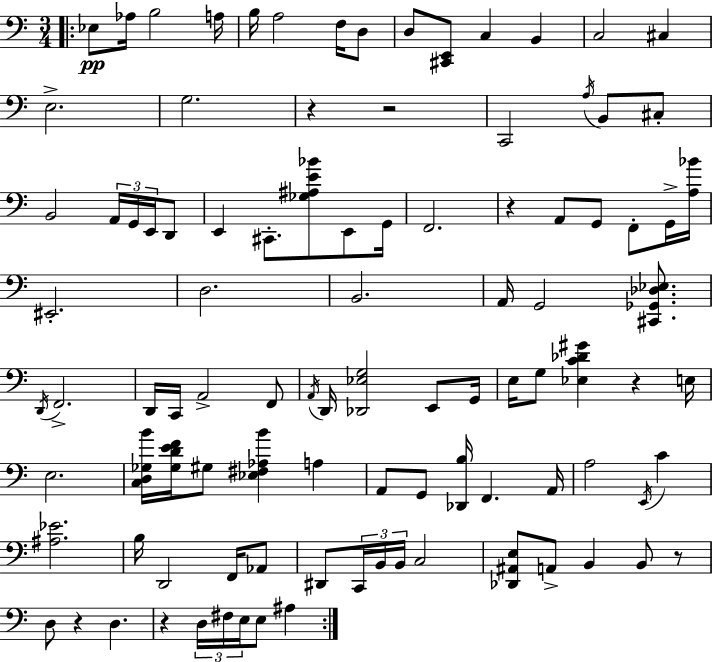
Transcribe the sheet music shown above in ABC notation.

X:1
T:
M:3/4
L:1/8
K:C clef=bass
|: !pp!_E, _A,/2 B,4 =A,/2 | B,/2 A,4 F,/2 D, | D, [^C,,E,,] =C,2 B,,2 | C,4 ^C,2 |
!accent!E,6 | G,6 | z2 z4 | C,,4 {/A,/2} B,, .^C, |
B,,4 (3A,,/2 G,,/2 E,,/2 D,, | E,,2 .^C,,3/2 [_G,^A,E_B] E,, =G,,/2 | F,,6 | z2 A,, G,, .F,, !accent!G,,/2 [A,_B]/2 |
.^E,,6 | D,6 | B,,6 | A,,/2 G,,4 [^C,,_G,,_D,_E,]3/2 |
{/D,,/2} !accent!F,,6 | D,,/2 C,,/2 !accent!A,,4 F,, | {/A,,/2} D,,/2 [_D,,_E,G,]4 =E,, G,,/2 | E,/2 G, [_E,C_D^G]2 z2 =E,/2 |
E,6 | [C,D,_G,B]/2 [_G,DEF]/2 ^G, [_E,^F,_A,B]2 =A,2 | A,, G,, [_D,,B,]/2 F,,3 A,,/2 | A,4 {/E,,/2} C2 |
[^A,_E]6 | B,/2 D,,4 F,,/2 _A,, | ^D,, (3C,,/2 B,,/2 B,,/2 C,4 | [_D,,^A,,E,] !accent!=A,, B,,2 B,, z |
D, z2 D,3 | z2 (3D,/2 ^F,/2 E,/2 E, ^A,2 :|